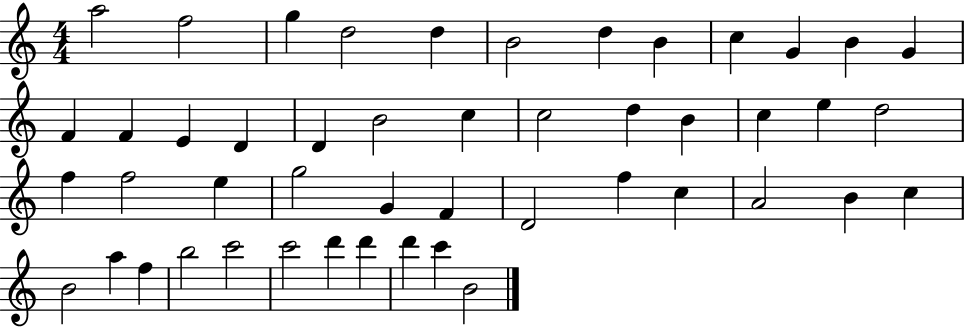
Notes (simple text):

A5/h F5/h G5/q D5/h D5/q B4/h D5/q B4/q C5/q G4/q B4/q G4/q F4/q F4/q E4/q D4/q D4/q B4/h C5/q C5/h D5/q B4/q C5/q E5/q D5/h F5/q F5/h E5/q G5/h G4/q F4/q D4/h F5/q C5/q A4/h B4/q C5/q B4/h A5/q F5/q B5/h C6/h C6/h D6/q D6/q D6/q C6/q B4/h